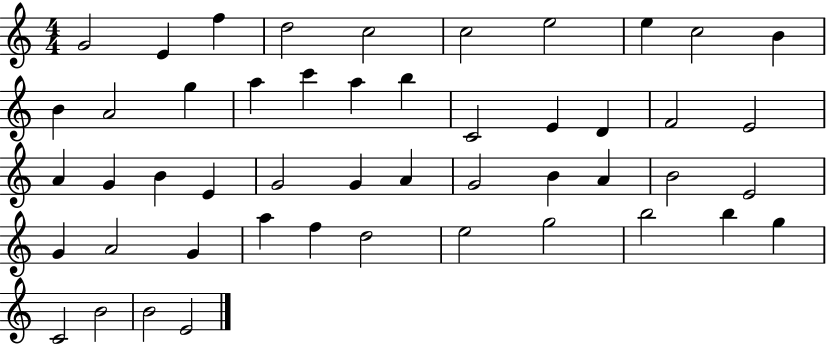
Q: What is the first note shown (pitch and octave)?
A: G4